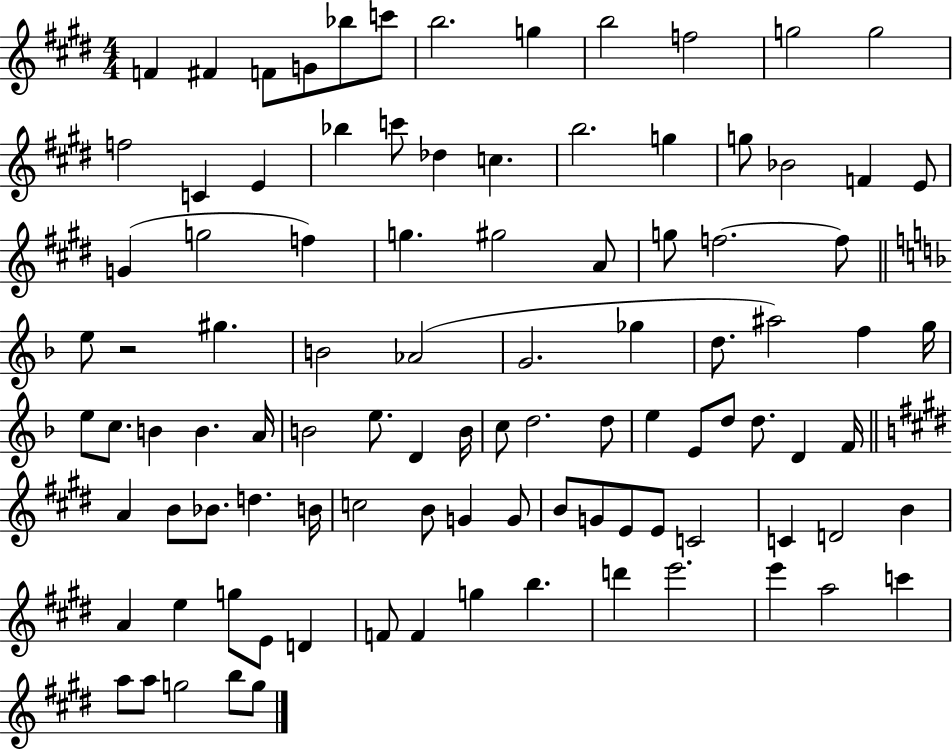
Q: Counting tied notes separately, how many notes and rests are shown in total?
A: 99